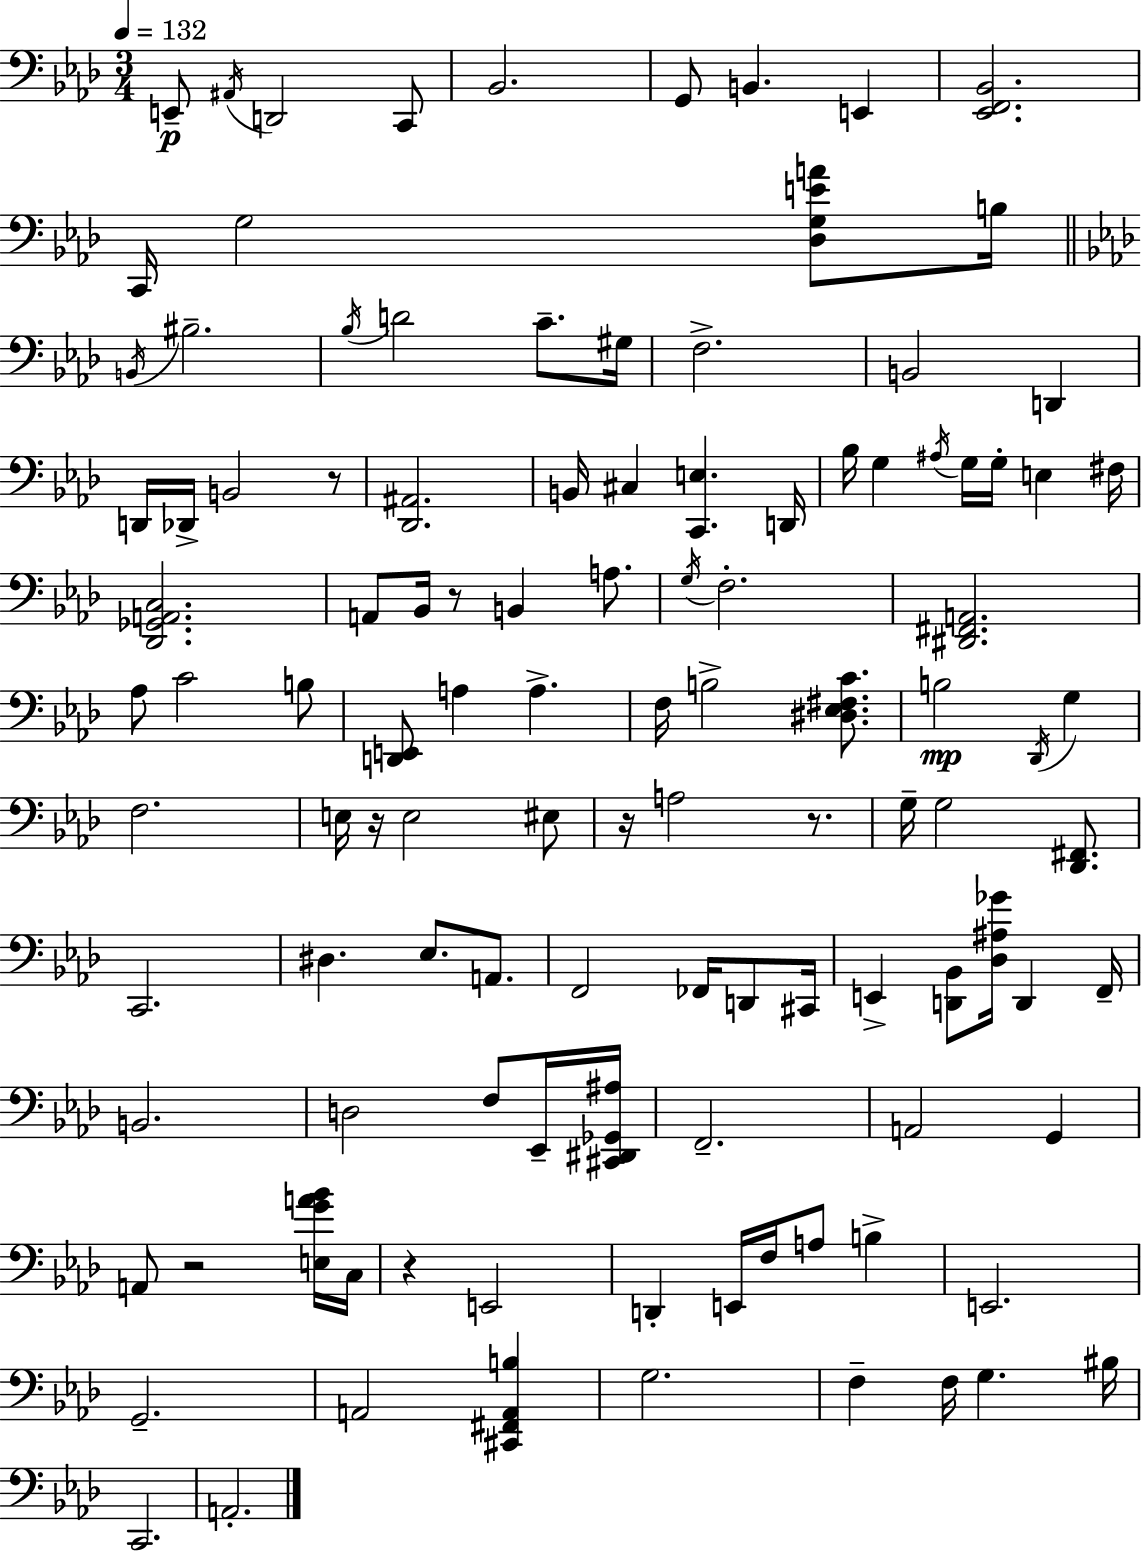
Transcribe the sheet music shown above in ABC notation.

X:1
T:
M:3/4
L:1/8
Q:1/4=132
K:Ab clef=bass
!p!!tenuto!=E,, {/^A,,/2} =D,,4 C,, | B,,6 | G,, =B,,3 =E,,2 | [E,,F,,B,,]6 |
C,,/2 G,4 [D,G,=E=A] =B,/2 ||
K:Ab clef=bass
{/=B,,/2} !tenuto!^B,6 | {/B,/2} =D4 !tenuto!C3/2 ^G,/2 | !accent!F,6 | =B,,4 =D,,2 |
=D,,/2 !accent!_D,,/2 =B,,4 z | [D,,^A,,]6 | =B,,/2 ^C,2 [=C,,=E,]3 =D,,/2 | B,/2 G,2 {/^A,/2} G,/2 .G,/2 =E,2 ^F,/2 |
[D,,_G,,=A,,C,]6 | =A,, B,,/2 z =B,,2 =A,3/2 | {/G,/2} .F,6 | [^D,,^F,,=A,,]6 |
A, C4 =B, | [=D,,=E,,] =A,2 !accent!=A,3 | F,/2 !accent!=B,4 [^D,E,^F,C]3/2 | !mp!=B,4 {/D,,/2} G,2 |
F,6 | =E,/2 z/2 =E,4 ^E, | z/2 =A,4 z3/2 | !tenuto!G,/2 G,4 [D,,^F,,]3/2 |
C,,6 | ^D,3 E,3/2 =A,,3/2 | F,,4 _F,,/2 =D,, ^C,,/2 | !accent!=E,,2 [=D,,B,,] [_D,^A,_G]/2 =D,,2 !tenuto!F,,/2 |
=B,,6 | =D,4 F, !tenuto!E,,/2 [^C,,^D,,_G,,^A,]/2 | !tenuto!F,,6 | =A,,4 G,,2 |
=A,, z4 [=E,G=AB]/2 C,/2 | z2 =E,,4 | .=D,,2 =E,,/2 F,/2 =A, !accent!=B,2 | =E,,6 |
!tenuto!G,,6 | =A,,4 [^C,,^F,,=A,,=B,]2 | G,6 | !tenuto!F,2 F,/2 G,3 ^B,/2 |
C,,6 | .=A,,6 |]